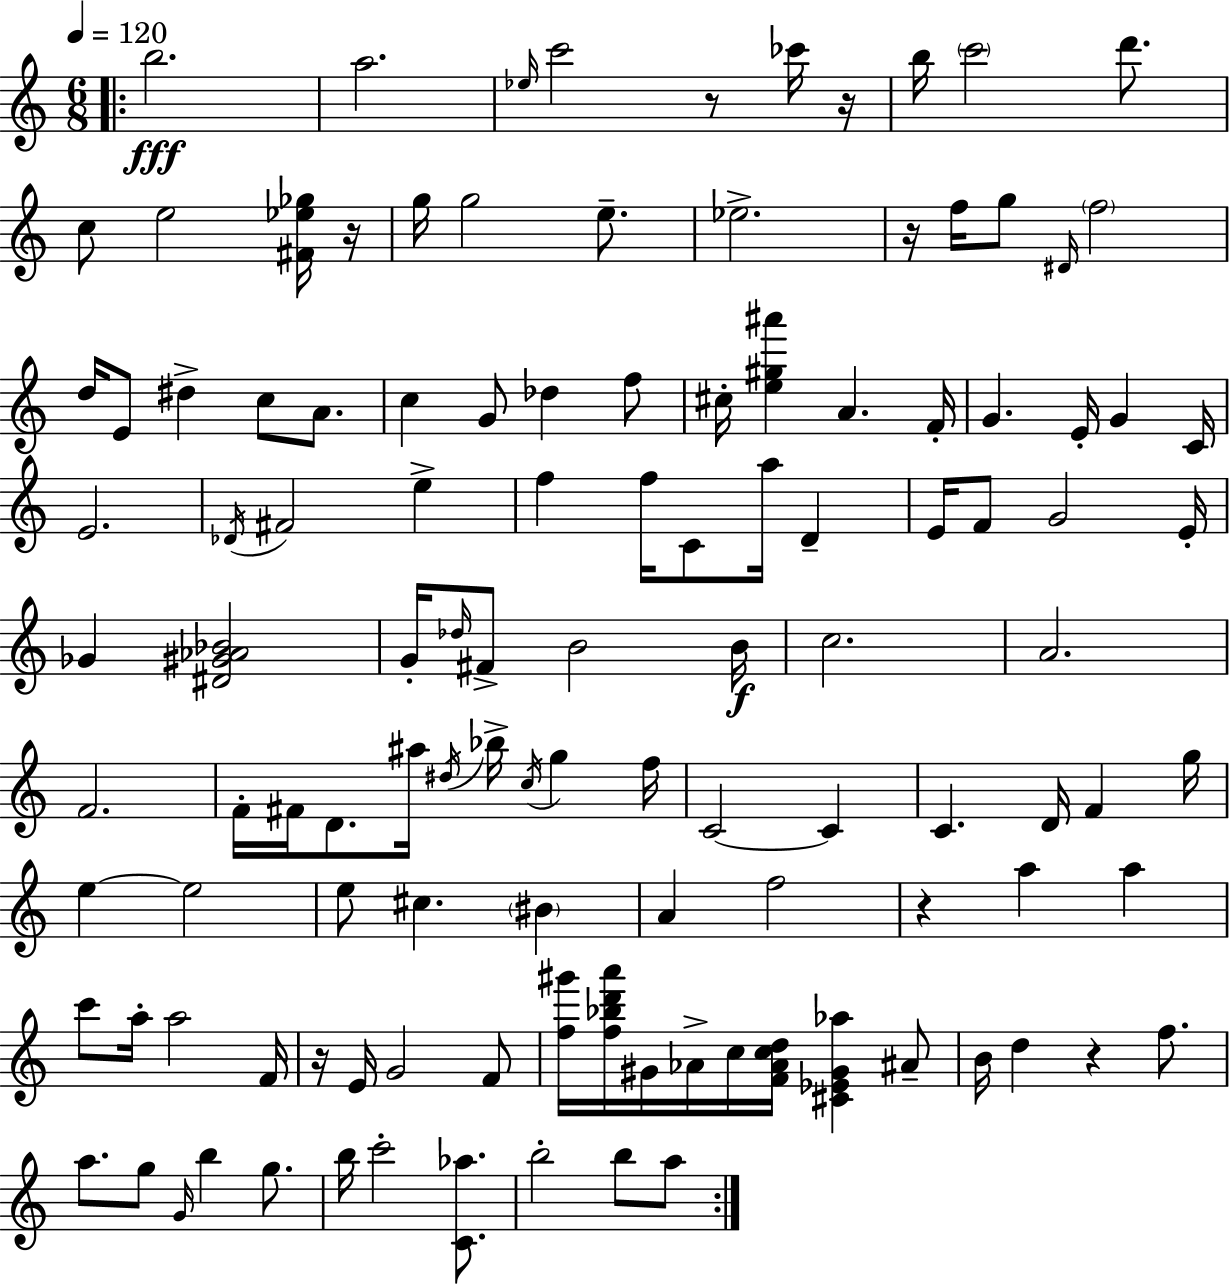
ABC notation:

X:1
T:
M:6/8
L:1/8
Q:1/4=120
K:Am
|: !fff!b6 | a6 | {_e/2} c'4 z _c'/2 z/2 | b/2 c'4 d'3/2 |
c e4 [^F_e_g]/2 z/2 | g/2 g4 !tenuto!e3/2 | !accent!_e6 | z/2 f/2 g {^D/2} f4 |
d/2 E !accent!^d2 c A3/2 | c2 G _d2 f | .^c/2 [e^g^a']2 =A3 .F/2 | G3 .E/2 G2 C/2 |
E6 | {/_D/2} ^F4 !accent!e2 | f2 f/2 C a/2 !tenuto!D2 | E/2 F G4 .E/2 |
_G2 [^D^G_A_B]4 | .G/2 {_d/2} !accent!^F B4 !f!B/2 | c6 | A6 |
F6 | .F/2 ^F/2 D3/2 ^a/2 {/^d/2} !accent!_b/2 {/c/2} g2 =f/2 | C4- C2 | C3 D/2 F2 g/2 |
e2- e4 | e ^c3 ^B2 | A2 f4 | z2 a2 a2 |
c' .a/2 a4 F/2 | z/2 E/2 G4 F | [f^g']/2 [f_bd'a']/2 ^G/2 !accent!_A/2 c/2 [F_Acd]/2 [^C_E^G_a]2 !tenuto!^A | B/2 d2 z2 f3/2 |
a3/2 g {G/2} b2 g3/2 | b/2 .c'4 [C_a]3/2 | .b4 b a :|